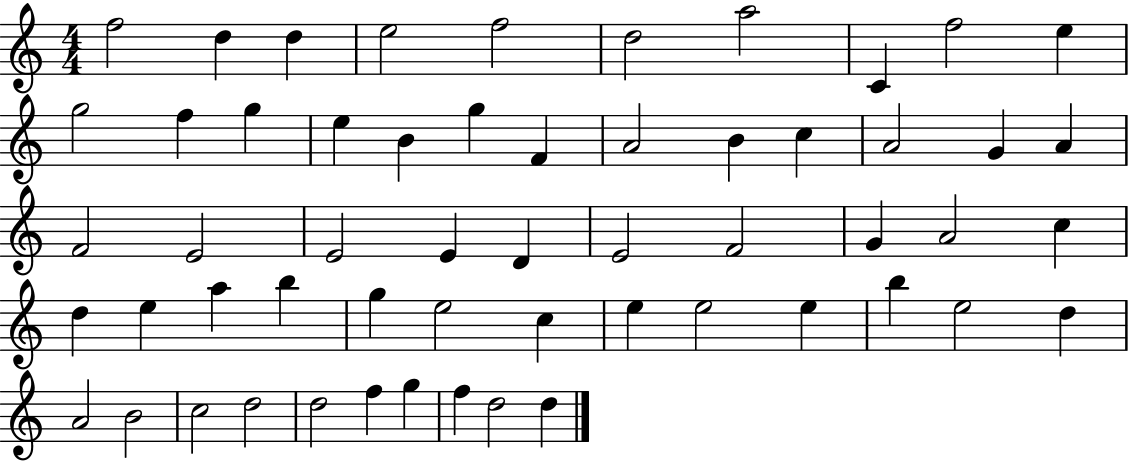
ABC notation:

X:1
T:
M:4/4
L:1/8
K:C
f4 d2 d2 | e4 f4 | d4 a4 | C2 f4 e2 |
g4 f2 g2 | e2 B2 g2 F2 | A4 B2 c2 | A4 G2 A2 |
F4 E4 | E4 E2 D2 | E4 F4 | G2 A4 c2 |
d2 e2 a2 b2 | g2 e4 c2 | e2 e4 e2 | b2 e4 d2 |
A4 B4 | c4 d4 | d4 f2 g2 | f2 d4 d2 |]